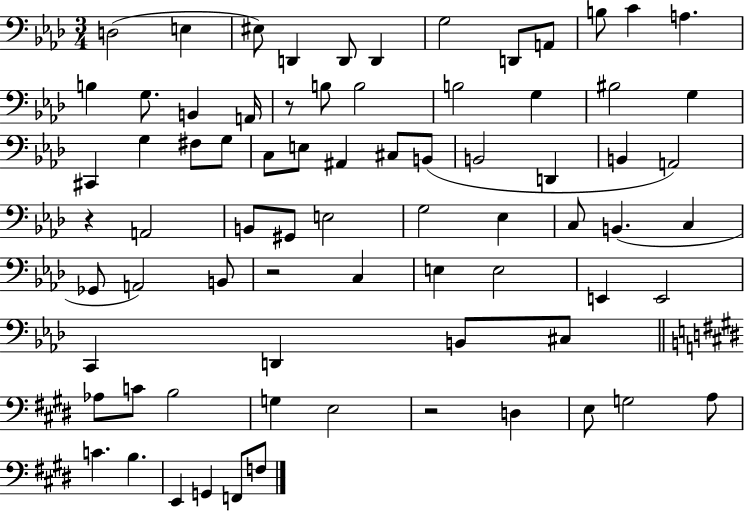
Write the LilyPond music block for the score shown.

{
  \clef bass
  \numericTimeSignature
  \time 3/4
  \key aes \major
  d2( e4 | eis8) d,4 d,8 d,4 | g2 d,8 a,8 | b8 c'4 a4. | \break b4 g8. b,4 a,16 | r8 b8 b2 | b2 g4 | bis2 g4 | \break cis,4 g4 fis8 g8 | c8 e8 ais,4 cis8 b,8( | b,2 d,4 | b,4 a,2) | \break r4 a,2 | b,8 gis,8 e2 | g2 ees4 | c8 b,4.( c4 | \break ges,8 a,2) b,8 | r2 c4 | e4 e2 | e,4 e,2 | \break c,4 d,4 b,8 cis8 | \bar "||" \break \key e \major aes8 c'8 b2 | g4 e2 | r2 d4 | e8 g2 a8 | \break c'4. b4. | e,4 g,4 f,8 f8 | \bar "|."
}